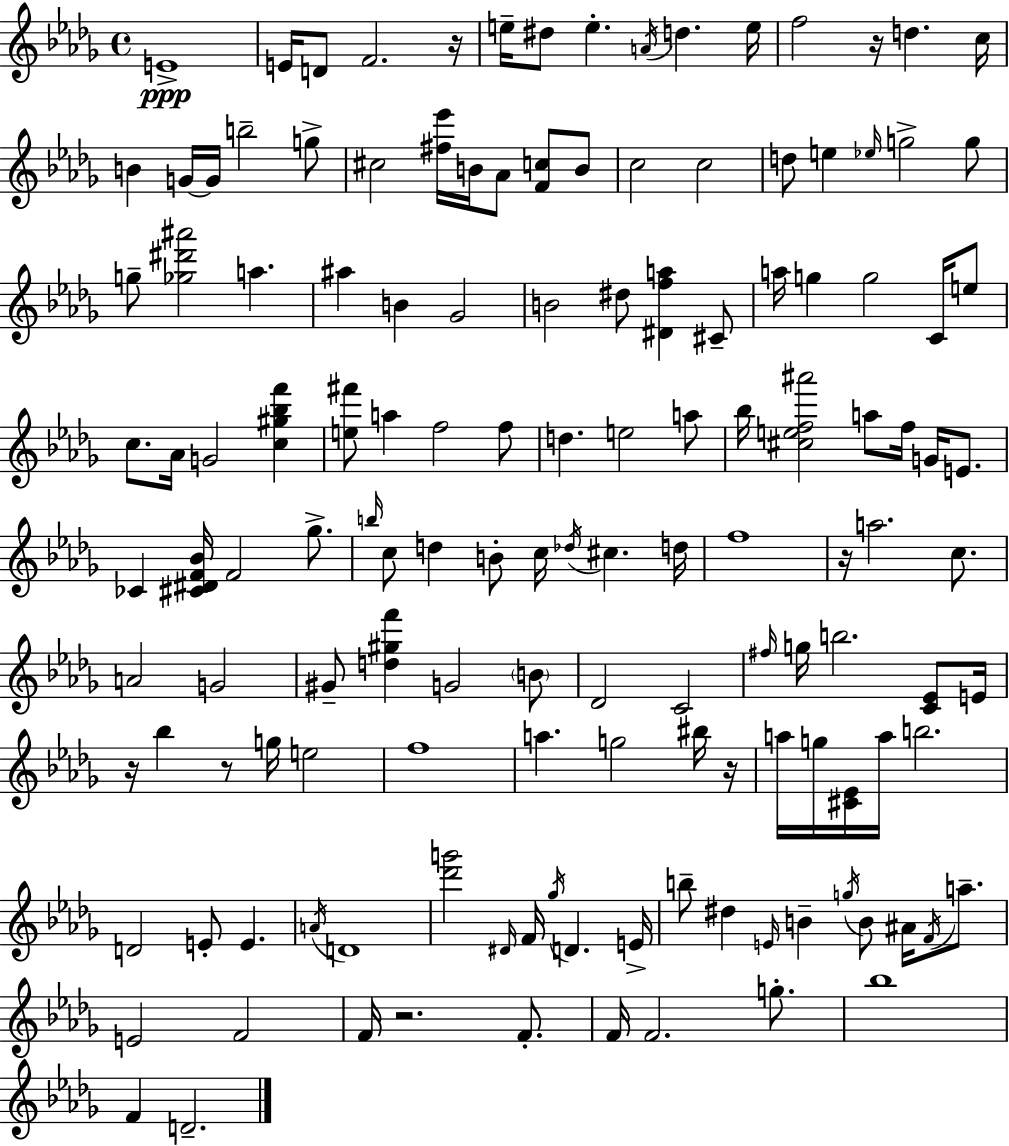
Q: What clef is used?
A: treble